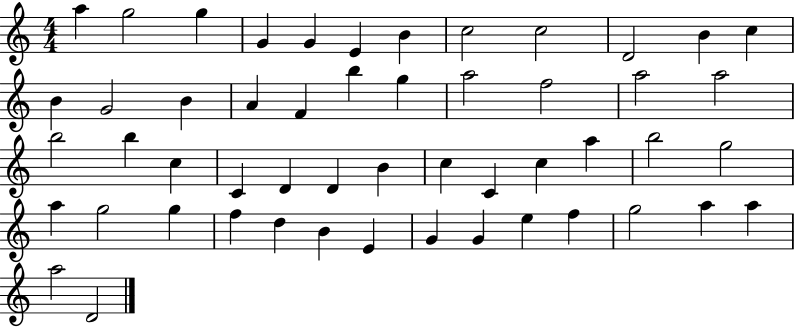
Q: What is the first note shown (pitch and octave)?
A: A5